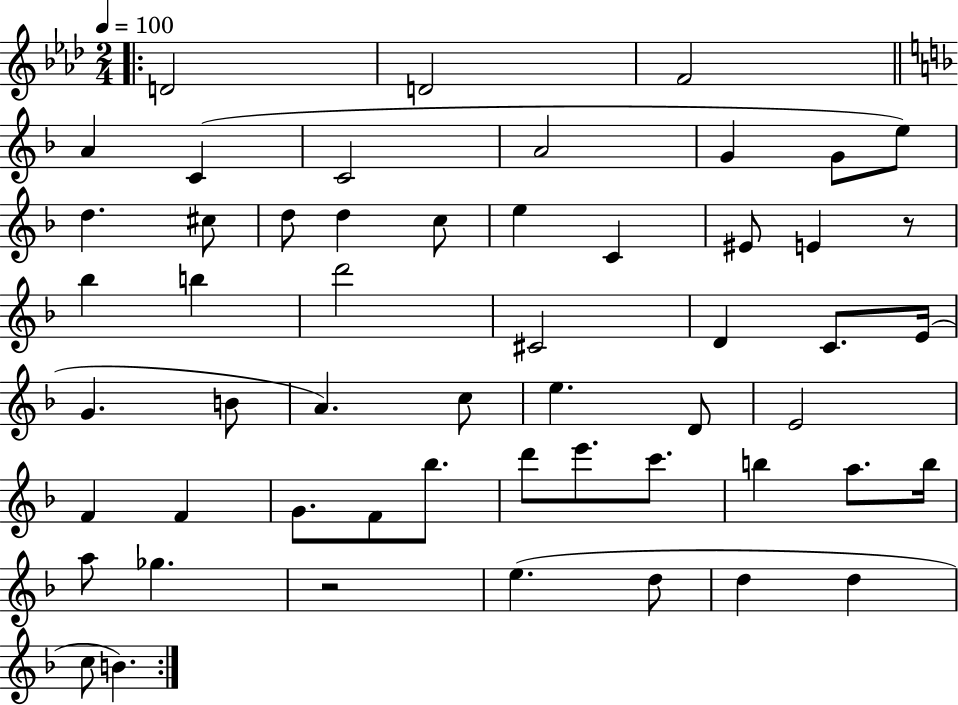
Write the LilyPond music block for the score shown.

{
  \clef treble
  \numericTimeSignature
  \time 2/4
  \key aes \major
  \tempo 4 = 100
  \repeat volta 2 { \bar ".|:" d'2 | d'2 | f'2 | \bar "||" \break \key d \minor a'4 c'4( | c'2 | a'2 | g'4 g'8 e''8) | \break d''4. cis''8 | d''8 d''4 c''8 | e''4 c'4 | eis'8 e'4 r8 | \break bes''4 b''4 | d'''2 | cis'2 | d'4 c'8. e'16( | \break g'4. b'8 | a'4.) c''8 | e''4. d'8 | e'2 | \break f'4 f'4 | g'8. f'8 bes''8. | d'''8 e'''8. c'''8. | b''4 a''8. b''16 | \break a''8 ges''4. | r2 | e''4.( d''8 | d''4 d''4 | \break c''8 b'4.) | }
}